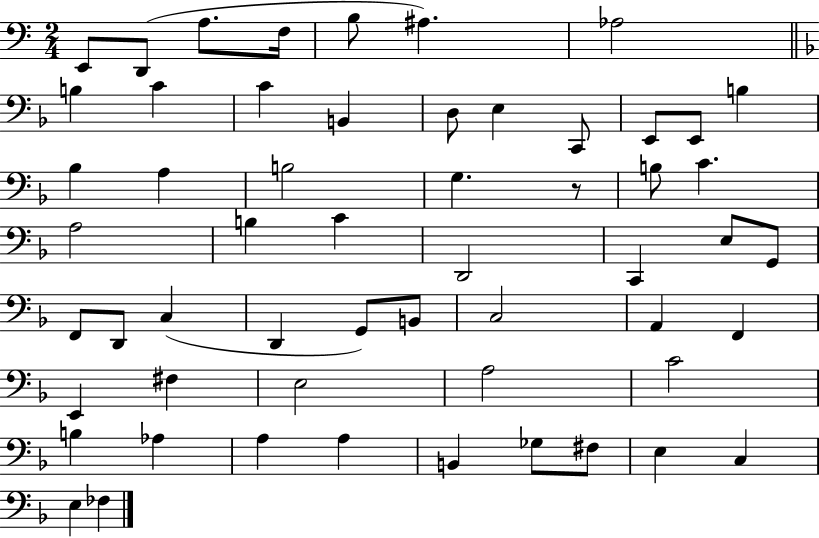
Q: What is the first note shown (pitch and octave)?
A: E2